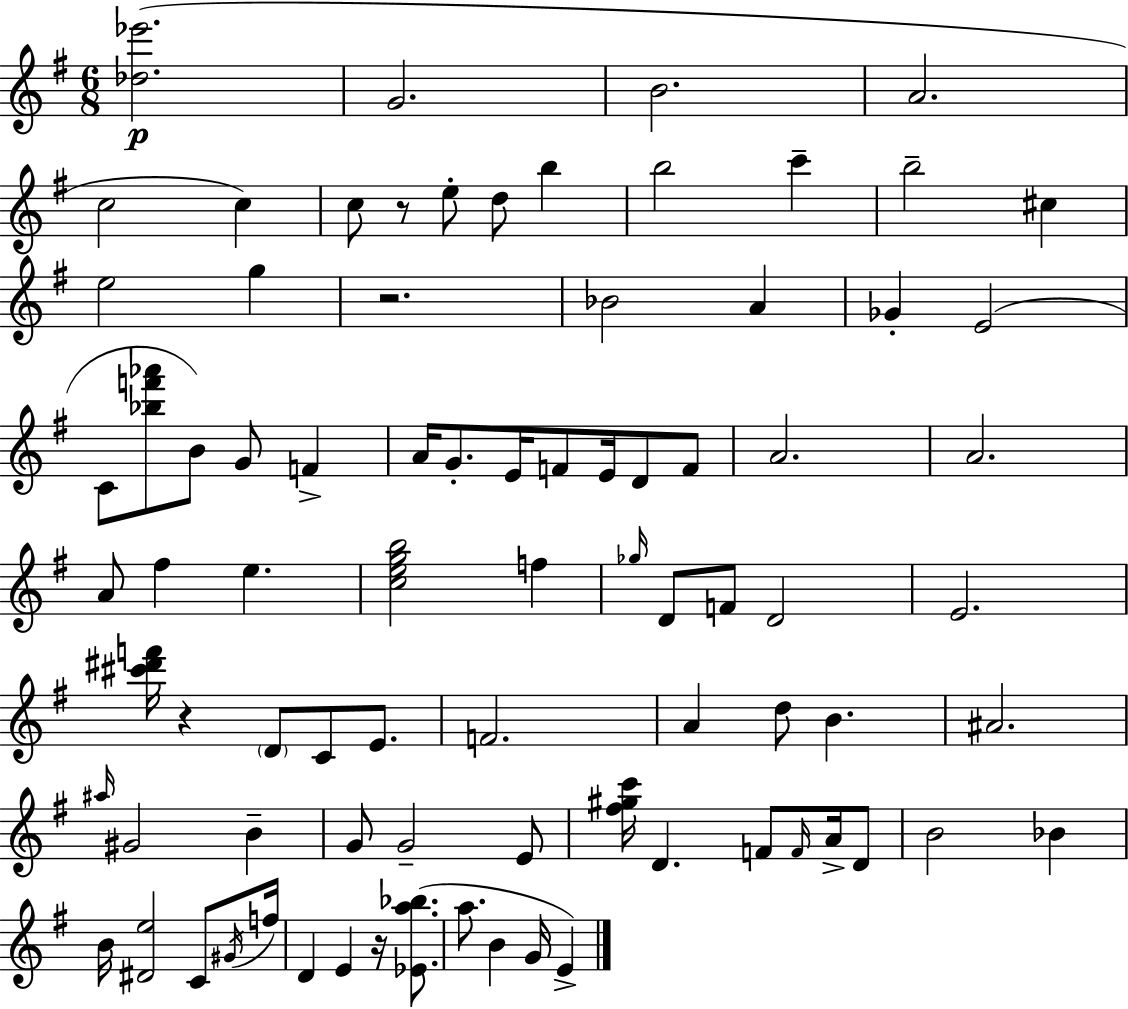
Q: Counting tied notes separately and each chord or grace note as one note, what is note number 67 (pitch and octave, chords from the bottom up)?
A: Bb4